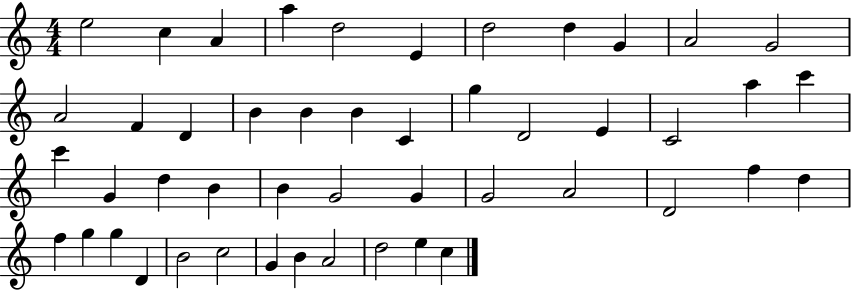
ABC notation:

X:1
T:
M:4/4
L:1/8
K:C
e4 c2 A2 | a2 d4 E2 | d4 d2 G2 | A4 G4 |
A4 F2 D2 | B2 B2 B2 C2 | g2 D4 E2 | C4 a2 c'2 |
c'2 G2 d2 B2 | B2 G4 G2 | G4 A4 | D4 f2 d2 |
f2 g2 g2 D2 | B4 c4 | G2 B2 A4 | d4 e2 c2 |]